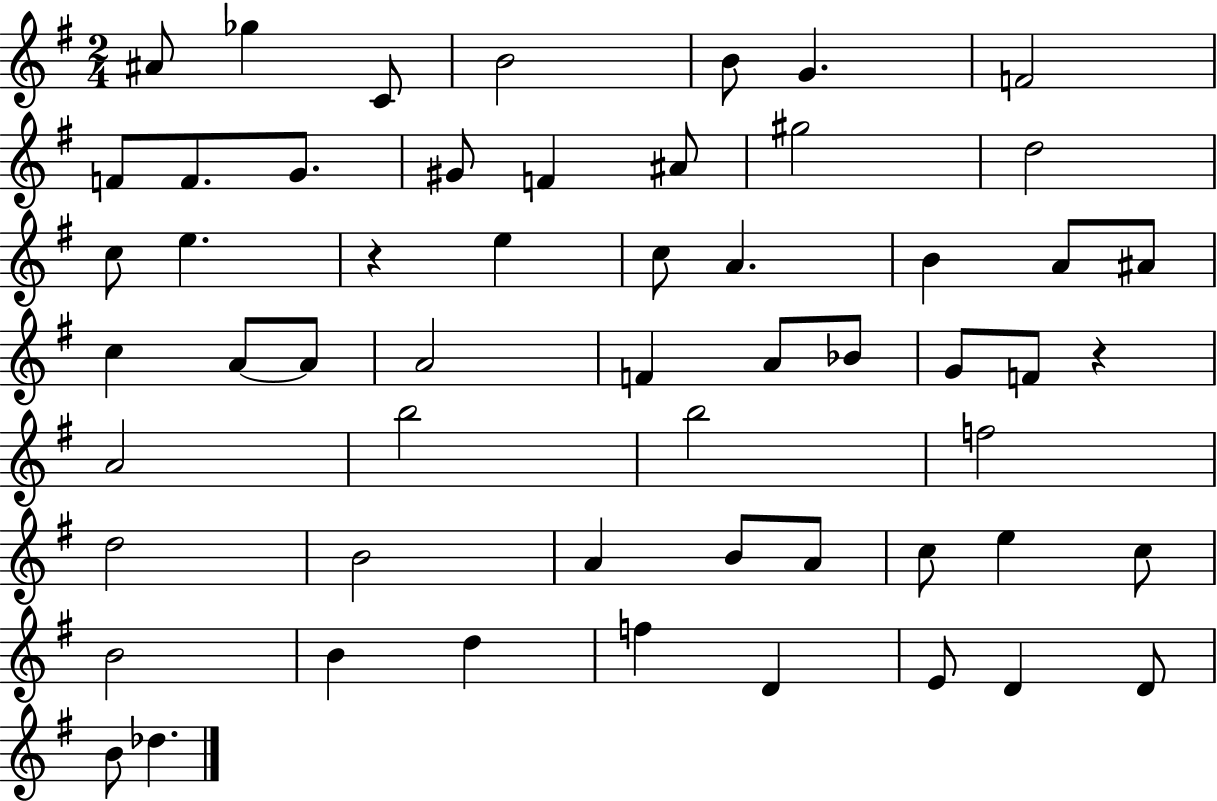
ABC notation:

X:1
T:
M:2/4
L:1/8
K:G
^A _g2 C | B4 | B G3 | =F4 |
=F =F3/2 G3/2 | ^G =F2 ^A | ^g4 | d4 |
c e3 | z2 e2 | c A3 | B2 A ^A |
c2 A- A | A4 | =F2 A _B | G =F z2 |
A4 | b4 | b4 | =f4 |
d4 | B4 | A2 B A | c e2 c |
B4 | B2 d2 | =f2 D2 | E D2 D |
B _d3 |]